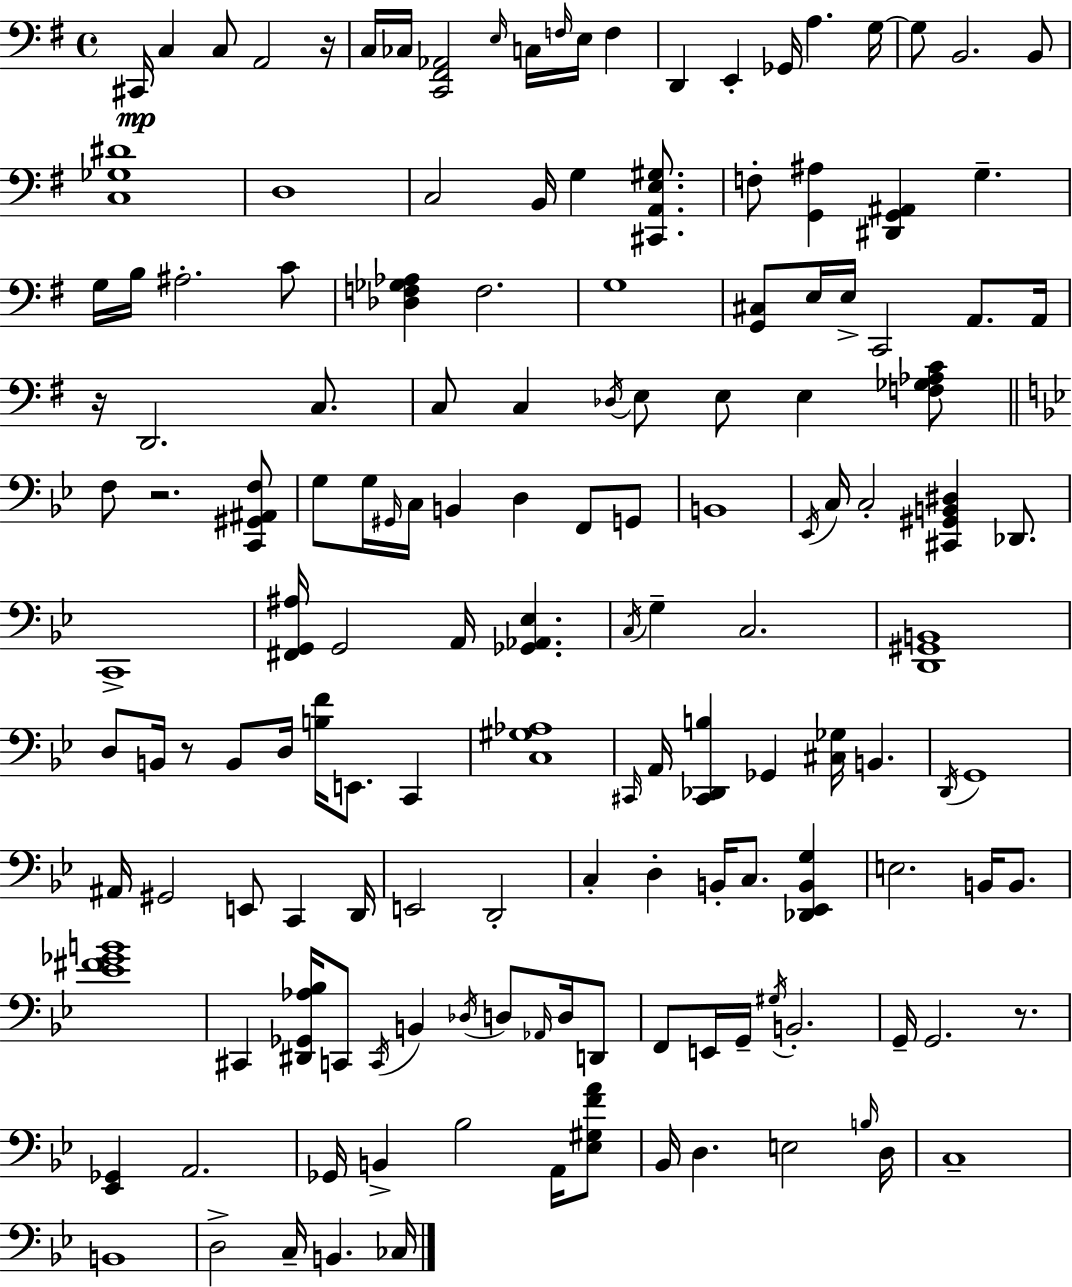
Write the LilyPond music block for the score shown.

{
  \clef bass
  \time 4/4
  \defaultTimeSignature
  \key g \major
  cis,16\mp c4 c8 a,2 r16 | c16 ces16 <c, fis, aes,>2 \grace { e16 } c16 \grace { f16 } e16 f4 | d,4 e,4-. ges,16 a4. g16~ | g8 b,2. b,8 | \break <c ges dis'>1 | d1 | c2 b,16 g4 <cis, a, e gis>8. | f8-. <g, ais>4 <dis, g, ais,>4 g4.-- | \break g16 b16 ais2.-. c'8 | <des f ges aes>4 f2. | g1 | <g, cis>8 e16 e16-> c,2 a,8. a,16 | \break r16 d,2. c8. | c8 c4 \acciaccatura { des16 } e8 e8 e4 <f ges aes c'>8 | \bar "||" \break \key bes \major f8 r2. <c, gis, ais, f>8 | g8 g16 \grace { gis,16 } c16 b,4 d4 f,8 g,8 | b,1 | \acciaccatura { ees,16 } c16 c2-. <cis, gis, b, dis>4 des,8. | \break c,1-> | <fis, g, ais>16 g,2 a,16 <ges, aes, ees>4. | \acciaccatura { c16 } g4-- c2. | <d, gis, b,>1 | \break d8 b,16 r8 b,8 d16 <b f'>16 e,8. c,4 | <c gis aes>1 | \grace { cis,16 } a,16 <cis, des, b>4 ges,4 <cis ges>16 b,4. | \acciaccatura { d,16 } g,1 | \break ais,16 gis,2 e,8 c,4 d,16 | e,2 d,2-. | c4-. d4-. b,16-. c8. <des, ees, b, g>4 | e2. b,16 b,8. | \break <ees' fis' ges' b'>1 | cis,4 <dis, ges, aes bes>16 c,8 \acciaccatura { c,16 } b,4 \acciaccatura { des16 } d8 \grace { aes,16 } d16 d,8 | f,8 e,16 g,16-- \acciaccatura { gis16 } b,2.-. | g,16-- g,2. r8. | \break <ees, ges,>4 a,2. | ges,16 b,4-> bes2 a,16 <ees gis f' a'>8 | bes,16 d4. e2 \grace { b16 } d16 | c1-- | \break b,1 | d2-> c16-- b,4. ces16 | \bar "|."
}